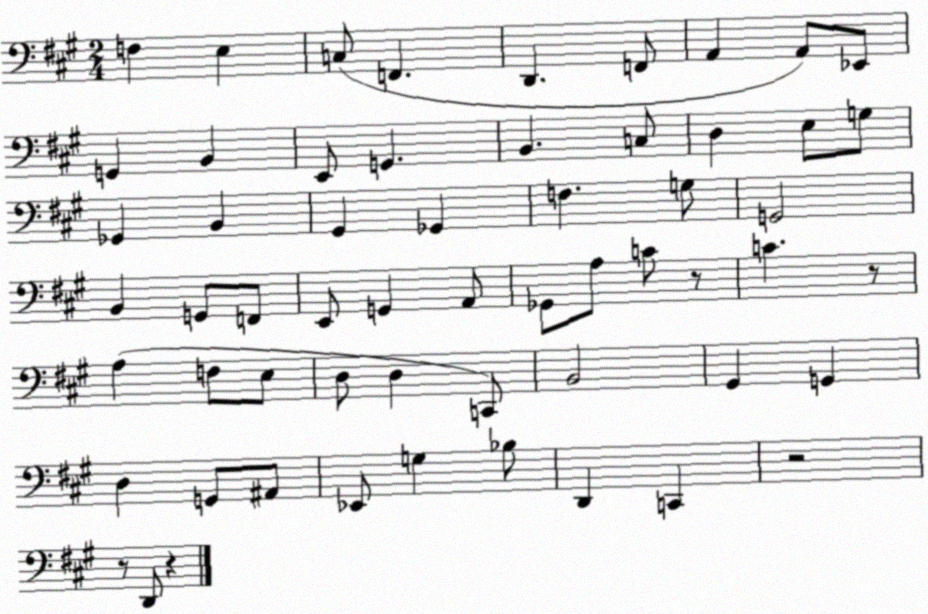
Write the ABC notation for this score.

X:1
T:
M:2/4
L:1/8
K:A clef=bass
=F,2 E,2 | (=C, =F,,3 | D,,3 =F,, | A,,2 A,,) _E,, |
=G,,2 B,,2 | E,, =G,,3 | B,,3 =C, | D,2 E, =G, |
_G,,2 B,,2 | G,,2 _G,,2 | =F,3 =G, | =G,,4 |
B,,2 =G,, =F,, | E,, =G,,2 A,, | _G,, A, =C z | =C3 z |
(A,2 =F, E, | D, D,2 =C,,) | B,,4 | G,,2 =G,,2 |
D,2 =G,, ^A,, | _E,, =G,2 _B, | D,,2 =C,,2 | z4 |
z D,, z2 |]